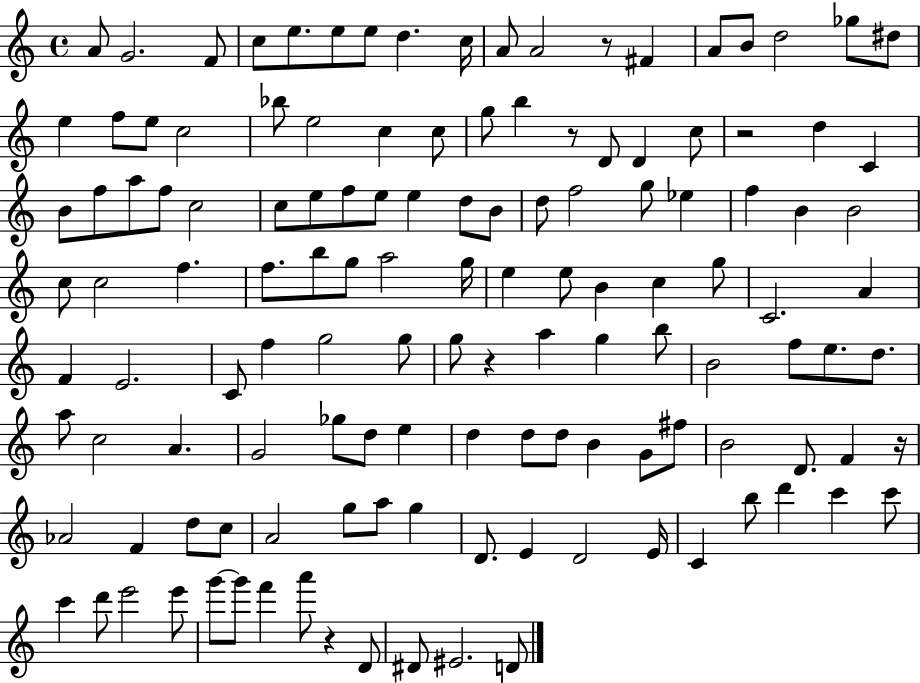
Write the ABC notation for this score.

X:1
T:
M:C
L:1/8
K:C
A G6 F | c e3/2 e e d3 c/2 | A A4 z ^F2 | A B d4 _g ^d |
e2 f e c4 | _b e4 c2 c | g b2 z D D2 c | z4 d2 C2 |
B f a f c4 | c e f e e2 d B | d f4 g _e2 | f2 B2 B4 |
c c4 f3 | f3/2 b g a4 g/2 | e2 e B2 c2 g | C6 A2 |
F2 E6 | C f2 g4 g | g z2 a2 g2 b | B4 f e3/2 d3/2 |
a c4 A3 | G4 _g d e2 | d2 d d B2 G ^f | B4 D3/2 F2 z/2 |
_A4 F2 d c | A4 g a g2 | D3/2 E2 D4 E/2 | C2 b d'2 c'2 c' |
c'2 d' e'4 e' | g'- g' f'2 a' z2 D | ^D ^E6 =D |]